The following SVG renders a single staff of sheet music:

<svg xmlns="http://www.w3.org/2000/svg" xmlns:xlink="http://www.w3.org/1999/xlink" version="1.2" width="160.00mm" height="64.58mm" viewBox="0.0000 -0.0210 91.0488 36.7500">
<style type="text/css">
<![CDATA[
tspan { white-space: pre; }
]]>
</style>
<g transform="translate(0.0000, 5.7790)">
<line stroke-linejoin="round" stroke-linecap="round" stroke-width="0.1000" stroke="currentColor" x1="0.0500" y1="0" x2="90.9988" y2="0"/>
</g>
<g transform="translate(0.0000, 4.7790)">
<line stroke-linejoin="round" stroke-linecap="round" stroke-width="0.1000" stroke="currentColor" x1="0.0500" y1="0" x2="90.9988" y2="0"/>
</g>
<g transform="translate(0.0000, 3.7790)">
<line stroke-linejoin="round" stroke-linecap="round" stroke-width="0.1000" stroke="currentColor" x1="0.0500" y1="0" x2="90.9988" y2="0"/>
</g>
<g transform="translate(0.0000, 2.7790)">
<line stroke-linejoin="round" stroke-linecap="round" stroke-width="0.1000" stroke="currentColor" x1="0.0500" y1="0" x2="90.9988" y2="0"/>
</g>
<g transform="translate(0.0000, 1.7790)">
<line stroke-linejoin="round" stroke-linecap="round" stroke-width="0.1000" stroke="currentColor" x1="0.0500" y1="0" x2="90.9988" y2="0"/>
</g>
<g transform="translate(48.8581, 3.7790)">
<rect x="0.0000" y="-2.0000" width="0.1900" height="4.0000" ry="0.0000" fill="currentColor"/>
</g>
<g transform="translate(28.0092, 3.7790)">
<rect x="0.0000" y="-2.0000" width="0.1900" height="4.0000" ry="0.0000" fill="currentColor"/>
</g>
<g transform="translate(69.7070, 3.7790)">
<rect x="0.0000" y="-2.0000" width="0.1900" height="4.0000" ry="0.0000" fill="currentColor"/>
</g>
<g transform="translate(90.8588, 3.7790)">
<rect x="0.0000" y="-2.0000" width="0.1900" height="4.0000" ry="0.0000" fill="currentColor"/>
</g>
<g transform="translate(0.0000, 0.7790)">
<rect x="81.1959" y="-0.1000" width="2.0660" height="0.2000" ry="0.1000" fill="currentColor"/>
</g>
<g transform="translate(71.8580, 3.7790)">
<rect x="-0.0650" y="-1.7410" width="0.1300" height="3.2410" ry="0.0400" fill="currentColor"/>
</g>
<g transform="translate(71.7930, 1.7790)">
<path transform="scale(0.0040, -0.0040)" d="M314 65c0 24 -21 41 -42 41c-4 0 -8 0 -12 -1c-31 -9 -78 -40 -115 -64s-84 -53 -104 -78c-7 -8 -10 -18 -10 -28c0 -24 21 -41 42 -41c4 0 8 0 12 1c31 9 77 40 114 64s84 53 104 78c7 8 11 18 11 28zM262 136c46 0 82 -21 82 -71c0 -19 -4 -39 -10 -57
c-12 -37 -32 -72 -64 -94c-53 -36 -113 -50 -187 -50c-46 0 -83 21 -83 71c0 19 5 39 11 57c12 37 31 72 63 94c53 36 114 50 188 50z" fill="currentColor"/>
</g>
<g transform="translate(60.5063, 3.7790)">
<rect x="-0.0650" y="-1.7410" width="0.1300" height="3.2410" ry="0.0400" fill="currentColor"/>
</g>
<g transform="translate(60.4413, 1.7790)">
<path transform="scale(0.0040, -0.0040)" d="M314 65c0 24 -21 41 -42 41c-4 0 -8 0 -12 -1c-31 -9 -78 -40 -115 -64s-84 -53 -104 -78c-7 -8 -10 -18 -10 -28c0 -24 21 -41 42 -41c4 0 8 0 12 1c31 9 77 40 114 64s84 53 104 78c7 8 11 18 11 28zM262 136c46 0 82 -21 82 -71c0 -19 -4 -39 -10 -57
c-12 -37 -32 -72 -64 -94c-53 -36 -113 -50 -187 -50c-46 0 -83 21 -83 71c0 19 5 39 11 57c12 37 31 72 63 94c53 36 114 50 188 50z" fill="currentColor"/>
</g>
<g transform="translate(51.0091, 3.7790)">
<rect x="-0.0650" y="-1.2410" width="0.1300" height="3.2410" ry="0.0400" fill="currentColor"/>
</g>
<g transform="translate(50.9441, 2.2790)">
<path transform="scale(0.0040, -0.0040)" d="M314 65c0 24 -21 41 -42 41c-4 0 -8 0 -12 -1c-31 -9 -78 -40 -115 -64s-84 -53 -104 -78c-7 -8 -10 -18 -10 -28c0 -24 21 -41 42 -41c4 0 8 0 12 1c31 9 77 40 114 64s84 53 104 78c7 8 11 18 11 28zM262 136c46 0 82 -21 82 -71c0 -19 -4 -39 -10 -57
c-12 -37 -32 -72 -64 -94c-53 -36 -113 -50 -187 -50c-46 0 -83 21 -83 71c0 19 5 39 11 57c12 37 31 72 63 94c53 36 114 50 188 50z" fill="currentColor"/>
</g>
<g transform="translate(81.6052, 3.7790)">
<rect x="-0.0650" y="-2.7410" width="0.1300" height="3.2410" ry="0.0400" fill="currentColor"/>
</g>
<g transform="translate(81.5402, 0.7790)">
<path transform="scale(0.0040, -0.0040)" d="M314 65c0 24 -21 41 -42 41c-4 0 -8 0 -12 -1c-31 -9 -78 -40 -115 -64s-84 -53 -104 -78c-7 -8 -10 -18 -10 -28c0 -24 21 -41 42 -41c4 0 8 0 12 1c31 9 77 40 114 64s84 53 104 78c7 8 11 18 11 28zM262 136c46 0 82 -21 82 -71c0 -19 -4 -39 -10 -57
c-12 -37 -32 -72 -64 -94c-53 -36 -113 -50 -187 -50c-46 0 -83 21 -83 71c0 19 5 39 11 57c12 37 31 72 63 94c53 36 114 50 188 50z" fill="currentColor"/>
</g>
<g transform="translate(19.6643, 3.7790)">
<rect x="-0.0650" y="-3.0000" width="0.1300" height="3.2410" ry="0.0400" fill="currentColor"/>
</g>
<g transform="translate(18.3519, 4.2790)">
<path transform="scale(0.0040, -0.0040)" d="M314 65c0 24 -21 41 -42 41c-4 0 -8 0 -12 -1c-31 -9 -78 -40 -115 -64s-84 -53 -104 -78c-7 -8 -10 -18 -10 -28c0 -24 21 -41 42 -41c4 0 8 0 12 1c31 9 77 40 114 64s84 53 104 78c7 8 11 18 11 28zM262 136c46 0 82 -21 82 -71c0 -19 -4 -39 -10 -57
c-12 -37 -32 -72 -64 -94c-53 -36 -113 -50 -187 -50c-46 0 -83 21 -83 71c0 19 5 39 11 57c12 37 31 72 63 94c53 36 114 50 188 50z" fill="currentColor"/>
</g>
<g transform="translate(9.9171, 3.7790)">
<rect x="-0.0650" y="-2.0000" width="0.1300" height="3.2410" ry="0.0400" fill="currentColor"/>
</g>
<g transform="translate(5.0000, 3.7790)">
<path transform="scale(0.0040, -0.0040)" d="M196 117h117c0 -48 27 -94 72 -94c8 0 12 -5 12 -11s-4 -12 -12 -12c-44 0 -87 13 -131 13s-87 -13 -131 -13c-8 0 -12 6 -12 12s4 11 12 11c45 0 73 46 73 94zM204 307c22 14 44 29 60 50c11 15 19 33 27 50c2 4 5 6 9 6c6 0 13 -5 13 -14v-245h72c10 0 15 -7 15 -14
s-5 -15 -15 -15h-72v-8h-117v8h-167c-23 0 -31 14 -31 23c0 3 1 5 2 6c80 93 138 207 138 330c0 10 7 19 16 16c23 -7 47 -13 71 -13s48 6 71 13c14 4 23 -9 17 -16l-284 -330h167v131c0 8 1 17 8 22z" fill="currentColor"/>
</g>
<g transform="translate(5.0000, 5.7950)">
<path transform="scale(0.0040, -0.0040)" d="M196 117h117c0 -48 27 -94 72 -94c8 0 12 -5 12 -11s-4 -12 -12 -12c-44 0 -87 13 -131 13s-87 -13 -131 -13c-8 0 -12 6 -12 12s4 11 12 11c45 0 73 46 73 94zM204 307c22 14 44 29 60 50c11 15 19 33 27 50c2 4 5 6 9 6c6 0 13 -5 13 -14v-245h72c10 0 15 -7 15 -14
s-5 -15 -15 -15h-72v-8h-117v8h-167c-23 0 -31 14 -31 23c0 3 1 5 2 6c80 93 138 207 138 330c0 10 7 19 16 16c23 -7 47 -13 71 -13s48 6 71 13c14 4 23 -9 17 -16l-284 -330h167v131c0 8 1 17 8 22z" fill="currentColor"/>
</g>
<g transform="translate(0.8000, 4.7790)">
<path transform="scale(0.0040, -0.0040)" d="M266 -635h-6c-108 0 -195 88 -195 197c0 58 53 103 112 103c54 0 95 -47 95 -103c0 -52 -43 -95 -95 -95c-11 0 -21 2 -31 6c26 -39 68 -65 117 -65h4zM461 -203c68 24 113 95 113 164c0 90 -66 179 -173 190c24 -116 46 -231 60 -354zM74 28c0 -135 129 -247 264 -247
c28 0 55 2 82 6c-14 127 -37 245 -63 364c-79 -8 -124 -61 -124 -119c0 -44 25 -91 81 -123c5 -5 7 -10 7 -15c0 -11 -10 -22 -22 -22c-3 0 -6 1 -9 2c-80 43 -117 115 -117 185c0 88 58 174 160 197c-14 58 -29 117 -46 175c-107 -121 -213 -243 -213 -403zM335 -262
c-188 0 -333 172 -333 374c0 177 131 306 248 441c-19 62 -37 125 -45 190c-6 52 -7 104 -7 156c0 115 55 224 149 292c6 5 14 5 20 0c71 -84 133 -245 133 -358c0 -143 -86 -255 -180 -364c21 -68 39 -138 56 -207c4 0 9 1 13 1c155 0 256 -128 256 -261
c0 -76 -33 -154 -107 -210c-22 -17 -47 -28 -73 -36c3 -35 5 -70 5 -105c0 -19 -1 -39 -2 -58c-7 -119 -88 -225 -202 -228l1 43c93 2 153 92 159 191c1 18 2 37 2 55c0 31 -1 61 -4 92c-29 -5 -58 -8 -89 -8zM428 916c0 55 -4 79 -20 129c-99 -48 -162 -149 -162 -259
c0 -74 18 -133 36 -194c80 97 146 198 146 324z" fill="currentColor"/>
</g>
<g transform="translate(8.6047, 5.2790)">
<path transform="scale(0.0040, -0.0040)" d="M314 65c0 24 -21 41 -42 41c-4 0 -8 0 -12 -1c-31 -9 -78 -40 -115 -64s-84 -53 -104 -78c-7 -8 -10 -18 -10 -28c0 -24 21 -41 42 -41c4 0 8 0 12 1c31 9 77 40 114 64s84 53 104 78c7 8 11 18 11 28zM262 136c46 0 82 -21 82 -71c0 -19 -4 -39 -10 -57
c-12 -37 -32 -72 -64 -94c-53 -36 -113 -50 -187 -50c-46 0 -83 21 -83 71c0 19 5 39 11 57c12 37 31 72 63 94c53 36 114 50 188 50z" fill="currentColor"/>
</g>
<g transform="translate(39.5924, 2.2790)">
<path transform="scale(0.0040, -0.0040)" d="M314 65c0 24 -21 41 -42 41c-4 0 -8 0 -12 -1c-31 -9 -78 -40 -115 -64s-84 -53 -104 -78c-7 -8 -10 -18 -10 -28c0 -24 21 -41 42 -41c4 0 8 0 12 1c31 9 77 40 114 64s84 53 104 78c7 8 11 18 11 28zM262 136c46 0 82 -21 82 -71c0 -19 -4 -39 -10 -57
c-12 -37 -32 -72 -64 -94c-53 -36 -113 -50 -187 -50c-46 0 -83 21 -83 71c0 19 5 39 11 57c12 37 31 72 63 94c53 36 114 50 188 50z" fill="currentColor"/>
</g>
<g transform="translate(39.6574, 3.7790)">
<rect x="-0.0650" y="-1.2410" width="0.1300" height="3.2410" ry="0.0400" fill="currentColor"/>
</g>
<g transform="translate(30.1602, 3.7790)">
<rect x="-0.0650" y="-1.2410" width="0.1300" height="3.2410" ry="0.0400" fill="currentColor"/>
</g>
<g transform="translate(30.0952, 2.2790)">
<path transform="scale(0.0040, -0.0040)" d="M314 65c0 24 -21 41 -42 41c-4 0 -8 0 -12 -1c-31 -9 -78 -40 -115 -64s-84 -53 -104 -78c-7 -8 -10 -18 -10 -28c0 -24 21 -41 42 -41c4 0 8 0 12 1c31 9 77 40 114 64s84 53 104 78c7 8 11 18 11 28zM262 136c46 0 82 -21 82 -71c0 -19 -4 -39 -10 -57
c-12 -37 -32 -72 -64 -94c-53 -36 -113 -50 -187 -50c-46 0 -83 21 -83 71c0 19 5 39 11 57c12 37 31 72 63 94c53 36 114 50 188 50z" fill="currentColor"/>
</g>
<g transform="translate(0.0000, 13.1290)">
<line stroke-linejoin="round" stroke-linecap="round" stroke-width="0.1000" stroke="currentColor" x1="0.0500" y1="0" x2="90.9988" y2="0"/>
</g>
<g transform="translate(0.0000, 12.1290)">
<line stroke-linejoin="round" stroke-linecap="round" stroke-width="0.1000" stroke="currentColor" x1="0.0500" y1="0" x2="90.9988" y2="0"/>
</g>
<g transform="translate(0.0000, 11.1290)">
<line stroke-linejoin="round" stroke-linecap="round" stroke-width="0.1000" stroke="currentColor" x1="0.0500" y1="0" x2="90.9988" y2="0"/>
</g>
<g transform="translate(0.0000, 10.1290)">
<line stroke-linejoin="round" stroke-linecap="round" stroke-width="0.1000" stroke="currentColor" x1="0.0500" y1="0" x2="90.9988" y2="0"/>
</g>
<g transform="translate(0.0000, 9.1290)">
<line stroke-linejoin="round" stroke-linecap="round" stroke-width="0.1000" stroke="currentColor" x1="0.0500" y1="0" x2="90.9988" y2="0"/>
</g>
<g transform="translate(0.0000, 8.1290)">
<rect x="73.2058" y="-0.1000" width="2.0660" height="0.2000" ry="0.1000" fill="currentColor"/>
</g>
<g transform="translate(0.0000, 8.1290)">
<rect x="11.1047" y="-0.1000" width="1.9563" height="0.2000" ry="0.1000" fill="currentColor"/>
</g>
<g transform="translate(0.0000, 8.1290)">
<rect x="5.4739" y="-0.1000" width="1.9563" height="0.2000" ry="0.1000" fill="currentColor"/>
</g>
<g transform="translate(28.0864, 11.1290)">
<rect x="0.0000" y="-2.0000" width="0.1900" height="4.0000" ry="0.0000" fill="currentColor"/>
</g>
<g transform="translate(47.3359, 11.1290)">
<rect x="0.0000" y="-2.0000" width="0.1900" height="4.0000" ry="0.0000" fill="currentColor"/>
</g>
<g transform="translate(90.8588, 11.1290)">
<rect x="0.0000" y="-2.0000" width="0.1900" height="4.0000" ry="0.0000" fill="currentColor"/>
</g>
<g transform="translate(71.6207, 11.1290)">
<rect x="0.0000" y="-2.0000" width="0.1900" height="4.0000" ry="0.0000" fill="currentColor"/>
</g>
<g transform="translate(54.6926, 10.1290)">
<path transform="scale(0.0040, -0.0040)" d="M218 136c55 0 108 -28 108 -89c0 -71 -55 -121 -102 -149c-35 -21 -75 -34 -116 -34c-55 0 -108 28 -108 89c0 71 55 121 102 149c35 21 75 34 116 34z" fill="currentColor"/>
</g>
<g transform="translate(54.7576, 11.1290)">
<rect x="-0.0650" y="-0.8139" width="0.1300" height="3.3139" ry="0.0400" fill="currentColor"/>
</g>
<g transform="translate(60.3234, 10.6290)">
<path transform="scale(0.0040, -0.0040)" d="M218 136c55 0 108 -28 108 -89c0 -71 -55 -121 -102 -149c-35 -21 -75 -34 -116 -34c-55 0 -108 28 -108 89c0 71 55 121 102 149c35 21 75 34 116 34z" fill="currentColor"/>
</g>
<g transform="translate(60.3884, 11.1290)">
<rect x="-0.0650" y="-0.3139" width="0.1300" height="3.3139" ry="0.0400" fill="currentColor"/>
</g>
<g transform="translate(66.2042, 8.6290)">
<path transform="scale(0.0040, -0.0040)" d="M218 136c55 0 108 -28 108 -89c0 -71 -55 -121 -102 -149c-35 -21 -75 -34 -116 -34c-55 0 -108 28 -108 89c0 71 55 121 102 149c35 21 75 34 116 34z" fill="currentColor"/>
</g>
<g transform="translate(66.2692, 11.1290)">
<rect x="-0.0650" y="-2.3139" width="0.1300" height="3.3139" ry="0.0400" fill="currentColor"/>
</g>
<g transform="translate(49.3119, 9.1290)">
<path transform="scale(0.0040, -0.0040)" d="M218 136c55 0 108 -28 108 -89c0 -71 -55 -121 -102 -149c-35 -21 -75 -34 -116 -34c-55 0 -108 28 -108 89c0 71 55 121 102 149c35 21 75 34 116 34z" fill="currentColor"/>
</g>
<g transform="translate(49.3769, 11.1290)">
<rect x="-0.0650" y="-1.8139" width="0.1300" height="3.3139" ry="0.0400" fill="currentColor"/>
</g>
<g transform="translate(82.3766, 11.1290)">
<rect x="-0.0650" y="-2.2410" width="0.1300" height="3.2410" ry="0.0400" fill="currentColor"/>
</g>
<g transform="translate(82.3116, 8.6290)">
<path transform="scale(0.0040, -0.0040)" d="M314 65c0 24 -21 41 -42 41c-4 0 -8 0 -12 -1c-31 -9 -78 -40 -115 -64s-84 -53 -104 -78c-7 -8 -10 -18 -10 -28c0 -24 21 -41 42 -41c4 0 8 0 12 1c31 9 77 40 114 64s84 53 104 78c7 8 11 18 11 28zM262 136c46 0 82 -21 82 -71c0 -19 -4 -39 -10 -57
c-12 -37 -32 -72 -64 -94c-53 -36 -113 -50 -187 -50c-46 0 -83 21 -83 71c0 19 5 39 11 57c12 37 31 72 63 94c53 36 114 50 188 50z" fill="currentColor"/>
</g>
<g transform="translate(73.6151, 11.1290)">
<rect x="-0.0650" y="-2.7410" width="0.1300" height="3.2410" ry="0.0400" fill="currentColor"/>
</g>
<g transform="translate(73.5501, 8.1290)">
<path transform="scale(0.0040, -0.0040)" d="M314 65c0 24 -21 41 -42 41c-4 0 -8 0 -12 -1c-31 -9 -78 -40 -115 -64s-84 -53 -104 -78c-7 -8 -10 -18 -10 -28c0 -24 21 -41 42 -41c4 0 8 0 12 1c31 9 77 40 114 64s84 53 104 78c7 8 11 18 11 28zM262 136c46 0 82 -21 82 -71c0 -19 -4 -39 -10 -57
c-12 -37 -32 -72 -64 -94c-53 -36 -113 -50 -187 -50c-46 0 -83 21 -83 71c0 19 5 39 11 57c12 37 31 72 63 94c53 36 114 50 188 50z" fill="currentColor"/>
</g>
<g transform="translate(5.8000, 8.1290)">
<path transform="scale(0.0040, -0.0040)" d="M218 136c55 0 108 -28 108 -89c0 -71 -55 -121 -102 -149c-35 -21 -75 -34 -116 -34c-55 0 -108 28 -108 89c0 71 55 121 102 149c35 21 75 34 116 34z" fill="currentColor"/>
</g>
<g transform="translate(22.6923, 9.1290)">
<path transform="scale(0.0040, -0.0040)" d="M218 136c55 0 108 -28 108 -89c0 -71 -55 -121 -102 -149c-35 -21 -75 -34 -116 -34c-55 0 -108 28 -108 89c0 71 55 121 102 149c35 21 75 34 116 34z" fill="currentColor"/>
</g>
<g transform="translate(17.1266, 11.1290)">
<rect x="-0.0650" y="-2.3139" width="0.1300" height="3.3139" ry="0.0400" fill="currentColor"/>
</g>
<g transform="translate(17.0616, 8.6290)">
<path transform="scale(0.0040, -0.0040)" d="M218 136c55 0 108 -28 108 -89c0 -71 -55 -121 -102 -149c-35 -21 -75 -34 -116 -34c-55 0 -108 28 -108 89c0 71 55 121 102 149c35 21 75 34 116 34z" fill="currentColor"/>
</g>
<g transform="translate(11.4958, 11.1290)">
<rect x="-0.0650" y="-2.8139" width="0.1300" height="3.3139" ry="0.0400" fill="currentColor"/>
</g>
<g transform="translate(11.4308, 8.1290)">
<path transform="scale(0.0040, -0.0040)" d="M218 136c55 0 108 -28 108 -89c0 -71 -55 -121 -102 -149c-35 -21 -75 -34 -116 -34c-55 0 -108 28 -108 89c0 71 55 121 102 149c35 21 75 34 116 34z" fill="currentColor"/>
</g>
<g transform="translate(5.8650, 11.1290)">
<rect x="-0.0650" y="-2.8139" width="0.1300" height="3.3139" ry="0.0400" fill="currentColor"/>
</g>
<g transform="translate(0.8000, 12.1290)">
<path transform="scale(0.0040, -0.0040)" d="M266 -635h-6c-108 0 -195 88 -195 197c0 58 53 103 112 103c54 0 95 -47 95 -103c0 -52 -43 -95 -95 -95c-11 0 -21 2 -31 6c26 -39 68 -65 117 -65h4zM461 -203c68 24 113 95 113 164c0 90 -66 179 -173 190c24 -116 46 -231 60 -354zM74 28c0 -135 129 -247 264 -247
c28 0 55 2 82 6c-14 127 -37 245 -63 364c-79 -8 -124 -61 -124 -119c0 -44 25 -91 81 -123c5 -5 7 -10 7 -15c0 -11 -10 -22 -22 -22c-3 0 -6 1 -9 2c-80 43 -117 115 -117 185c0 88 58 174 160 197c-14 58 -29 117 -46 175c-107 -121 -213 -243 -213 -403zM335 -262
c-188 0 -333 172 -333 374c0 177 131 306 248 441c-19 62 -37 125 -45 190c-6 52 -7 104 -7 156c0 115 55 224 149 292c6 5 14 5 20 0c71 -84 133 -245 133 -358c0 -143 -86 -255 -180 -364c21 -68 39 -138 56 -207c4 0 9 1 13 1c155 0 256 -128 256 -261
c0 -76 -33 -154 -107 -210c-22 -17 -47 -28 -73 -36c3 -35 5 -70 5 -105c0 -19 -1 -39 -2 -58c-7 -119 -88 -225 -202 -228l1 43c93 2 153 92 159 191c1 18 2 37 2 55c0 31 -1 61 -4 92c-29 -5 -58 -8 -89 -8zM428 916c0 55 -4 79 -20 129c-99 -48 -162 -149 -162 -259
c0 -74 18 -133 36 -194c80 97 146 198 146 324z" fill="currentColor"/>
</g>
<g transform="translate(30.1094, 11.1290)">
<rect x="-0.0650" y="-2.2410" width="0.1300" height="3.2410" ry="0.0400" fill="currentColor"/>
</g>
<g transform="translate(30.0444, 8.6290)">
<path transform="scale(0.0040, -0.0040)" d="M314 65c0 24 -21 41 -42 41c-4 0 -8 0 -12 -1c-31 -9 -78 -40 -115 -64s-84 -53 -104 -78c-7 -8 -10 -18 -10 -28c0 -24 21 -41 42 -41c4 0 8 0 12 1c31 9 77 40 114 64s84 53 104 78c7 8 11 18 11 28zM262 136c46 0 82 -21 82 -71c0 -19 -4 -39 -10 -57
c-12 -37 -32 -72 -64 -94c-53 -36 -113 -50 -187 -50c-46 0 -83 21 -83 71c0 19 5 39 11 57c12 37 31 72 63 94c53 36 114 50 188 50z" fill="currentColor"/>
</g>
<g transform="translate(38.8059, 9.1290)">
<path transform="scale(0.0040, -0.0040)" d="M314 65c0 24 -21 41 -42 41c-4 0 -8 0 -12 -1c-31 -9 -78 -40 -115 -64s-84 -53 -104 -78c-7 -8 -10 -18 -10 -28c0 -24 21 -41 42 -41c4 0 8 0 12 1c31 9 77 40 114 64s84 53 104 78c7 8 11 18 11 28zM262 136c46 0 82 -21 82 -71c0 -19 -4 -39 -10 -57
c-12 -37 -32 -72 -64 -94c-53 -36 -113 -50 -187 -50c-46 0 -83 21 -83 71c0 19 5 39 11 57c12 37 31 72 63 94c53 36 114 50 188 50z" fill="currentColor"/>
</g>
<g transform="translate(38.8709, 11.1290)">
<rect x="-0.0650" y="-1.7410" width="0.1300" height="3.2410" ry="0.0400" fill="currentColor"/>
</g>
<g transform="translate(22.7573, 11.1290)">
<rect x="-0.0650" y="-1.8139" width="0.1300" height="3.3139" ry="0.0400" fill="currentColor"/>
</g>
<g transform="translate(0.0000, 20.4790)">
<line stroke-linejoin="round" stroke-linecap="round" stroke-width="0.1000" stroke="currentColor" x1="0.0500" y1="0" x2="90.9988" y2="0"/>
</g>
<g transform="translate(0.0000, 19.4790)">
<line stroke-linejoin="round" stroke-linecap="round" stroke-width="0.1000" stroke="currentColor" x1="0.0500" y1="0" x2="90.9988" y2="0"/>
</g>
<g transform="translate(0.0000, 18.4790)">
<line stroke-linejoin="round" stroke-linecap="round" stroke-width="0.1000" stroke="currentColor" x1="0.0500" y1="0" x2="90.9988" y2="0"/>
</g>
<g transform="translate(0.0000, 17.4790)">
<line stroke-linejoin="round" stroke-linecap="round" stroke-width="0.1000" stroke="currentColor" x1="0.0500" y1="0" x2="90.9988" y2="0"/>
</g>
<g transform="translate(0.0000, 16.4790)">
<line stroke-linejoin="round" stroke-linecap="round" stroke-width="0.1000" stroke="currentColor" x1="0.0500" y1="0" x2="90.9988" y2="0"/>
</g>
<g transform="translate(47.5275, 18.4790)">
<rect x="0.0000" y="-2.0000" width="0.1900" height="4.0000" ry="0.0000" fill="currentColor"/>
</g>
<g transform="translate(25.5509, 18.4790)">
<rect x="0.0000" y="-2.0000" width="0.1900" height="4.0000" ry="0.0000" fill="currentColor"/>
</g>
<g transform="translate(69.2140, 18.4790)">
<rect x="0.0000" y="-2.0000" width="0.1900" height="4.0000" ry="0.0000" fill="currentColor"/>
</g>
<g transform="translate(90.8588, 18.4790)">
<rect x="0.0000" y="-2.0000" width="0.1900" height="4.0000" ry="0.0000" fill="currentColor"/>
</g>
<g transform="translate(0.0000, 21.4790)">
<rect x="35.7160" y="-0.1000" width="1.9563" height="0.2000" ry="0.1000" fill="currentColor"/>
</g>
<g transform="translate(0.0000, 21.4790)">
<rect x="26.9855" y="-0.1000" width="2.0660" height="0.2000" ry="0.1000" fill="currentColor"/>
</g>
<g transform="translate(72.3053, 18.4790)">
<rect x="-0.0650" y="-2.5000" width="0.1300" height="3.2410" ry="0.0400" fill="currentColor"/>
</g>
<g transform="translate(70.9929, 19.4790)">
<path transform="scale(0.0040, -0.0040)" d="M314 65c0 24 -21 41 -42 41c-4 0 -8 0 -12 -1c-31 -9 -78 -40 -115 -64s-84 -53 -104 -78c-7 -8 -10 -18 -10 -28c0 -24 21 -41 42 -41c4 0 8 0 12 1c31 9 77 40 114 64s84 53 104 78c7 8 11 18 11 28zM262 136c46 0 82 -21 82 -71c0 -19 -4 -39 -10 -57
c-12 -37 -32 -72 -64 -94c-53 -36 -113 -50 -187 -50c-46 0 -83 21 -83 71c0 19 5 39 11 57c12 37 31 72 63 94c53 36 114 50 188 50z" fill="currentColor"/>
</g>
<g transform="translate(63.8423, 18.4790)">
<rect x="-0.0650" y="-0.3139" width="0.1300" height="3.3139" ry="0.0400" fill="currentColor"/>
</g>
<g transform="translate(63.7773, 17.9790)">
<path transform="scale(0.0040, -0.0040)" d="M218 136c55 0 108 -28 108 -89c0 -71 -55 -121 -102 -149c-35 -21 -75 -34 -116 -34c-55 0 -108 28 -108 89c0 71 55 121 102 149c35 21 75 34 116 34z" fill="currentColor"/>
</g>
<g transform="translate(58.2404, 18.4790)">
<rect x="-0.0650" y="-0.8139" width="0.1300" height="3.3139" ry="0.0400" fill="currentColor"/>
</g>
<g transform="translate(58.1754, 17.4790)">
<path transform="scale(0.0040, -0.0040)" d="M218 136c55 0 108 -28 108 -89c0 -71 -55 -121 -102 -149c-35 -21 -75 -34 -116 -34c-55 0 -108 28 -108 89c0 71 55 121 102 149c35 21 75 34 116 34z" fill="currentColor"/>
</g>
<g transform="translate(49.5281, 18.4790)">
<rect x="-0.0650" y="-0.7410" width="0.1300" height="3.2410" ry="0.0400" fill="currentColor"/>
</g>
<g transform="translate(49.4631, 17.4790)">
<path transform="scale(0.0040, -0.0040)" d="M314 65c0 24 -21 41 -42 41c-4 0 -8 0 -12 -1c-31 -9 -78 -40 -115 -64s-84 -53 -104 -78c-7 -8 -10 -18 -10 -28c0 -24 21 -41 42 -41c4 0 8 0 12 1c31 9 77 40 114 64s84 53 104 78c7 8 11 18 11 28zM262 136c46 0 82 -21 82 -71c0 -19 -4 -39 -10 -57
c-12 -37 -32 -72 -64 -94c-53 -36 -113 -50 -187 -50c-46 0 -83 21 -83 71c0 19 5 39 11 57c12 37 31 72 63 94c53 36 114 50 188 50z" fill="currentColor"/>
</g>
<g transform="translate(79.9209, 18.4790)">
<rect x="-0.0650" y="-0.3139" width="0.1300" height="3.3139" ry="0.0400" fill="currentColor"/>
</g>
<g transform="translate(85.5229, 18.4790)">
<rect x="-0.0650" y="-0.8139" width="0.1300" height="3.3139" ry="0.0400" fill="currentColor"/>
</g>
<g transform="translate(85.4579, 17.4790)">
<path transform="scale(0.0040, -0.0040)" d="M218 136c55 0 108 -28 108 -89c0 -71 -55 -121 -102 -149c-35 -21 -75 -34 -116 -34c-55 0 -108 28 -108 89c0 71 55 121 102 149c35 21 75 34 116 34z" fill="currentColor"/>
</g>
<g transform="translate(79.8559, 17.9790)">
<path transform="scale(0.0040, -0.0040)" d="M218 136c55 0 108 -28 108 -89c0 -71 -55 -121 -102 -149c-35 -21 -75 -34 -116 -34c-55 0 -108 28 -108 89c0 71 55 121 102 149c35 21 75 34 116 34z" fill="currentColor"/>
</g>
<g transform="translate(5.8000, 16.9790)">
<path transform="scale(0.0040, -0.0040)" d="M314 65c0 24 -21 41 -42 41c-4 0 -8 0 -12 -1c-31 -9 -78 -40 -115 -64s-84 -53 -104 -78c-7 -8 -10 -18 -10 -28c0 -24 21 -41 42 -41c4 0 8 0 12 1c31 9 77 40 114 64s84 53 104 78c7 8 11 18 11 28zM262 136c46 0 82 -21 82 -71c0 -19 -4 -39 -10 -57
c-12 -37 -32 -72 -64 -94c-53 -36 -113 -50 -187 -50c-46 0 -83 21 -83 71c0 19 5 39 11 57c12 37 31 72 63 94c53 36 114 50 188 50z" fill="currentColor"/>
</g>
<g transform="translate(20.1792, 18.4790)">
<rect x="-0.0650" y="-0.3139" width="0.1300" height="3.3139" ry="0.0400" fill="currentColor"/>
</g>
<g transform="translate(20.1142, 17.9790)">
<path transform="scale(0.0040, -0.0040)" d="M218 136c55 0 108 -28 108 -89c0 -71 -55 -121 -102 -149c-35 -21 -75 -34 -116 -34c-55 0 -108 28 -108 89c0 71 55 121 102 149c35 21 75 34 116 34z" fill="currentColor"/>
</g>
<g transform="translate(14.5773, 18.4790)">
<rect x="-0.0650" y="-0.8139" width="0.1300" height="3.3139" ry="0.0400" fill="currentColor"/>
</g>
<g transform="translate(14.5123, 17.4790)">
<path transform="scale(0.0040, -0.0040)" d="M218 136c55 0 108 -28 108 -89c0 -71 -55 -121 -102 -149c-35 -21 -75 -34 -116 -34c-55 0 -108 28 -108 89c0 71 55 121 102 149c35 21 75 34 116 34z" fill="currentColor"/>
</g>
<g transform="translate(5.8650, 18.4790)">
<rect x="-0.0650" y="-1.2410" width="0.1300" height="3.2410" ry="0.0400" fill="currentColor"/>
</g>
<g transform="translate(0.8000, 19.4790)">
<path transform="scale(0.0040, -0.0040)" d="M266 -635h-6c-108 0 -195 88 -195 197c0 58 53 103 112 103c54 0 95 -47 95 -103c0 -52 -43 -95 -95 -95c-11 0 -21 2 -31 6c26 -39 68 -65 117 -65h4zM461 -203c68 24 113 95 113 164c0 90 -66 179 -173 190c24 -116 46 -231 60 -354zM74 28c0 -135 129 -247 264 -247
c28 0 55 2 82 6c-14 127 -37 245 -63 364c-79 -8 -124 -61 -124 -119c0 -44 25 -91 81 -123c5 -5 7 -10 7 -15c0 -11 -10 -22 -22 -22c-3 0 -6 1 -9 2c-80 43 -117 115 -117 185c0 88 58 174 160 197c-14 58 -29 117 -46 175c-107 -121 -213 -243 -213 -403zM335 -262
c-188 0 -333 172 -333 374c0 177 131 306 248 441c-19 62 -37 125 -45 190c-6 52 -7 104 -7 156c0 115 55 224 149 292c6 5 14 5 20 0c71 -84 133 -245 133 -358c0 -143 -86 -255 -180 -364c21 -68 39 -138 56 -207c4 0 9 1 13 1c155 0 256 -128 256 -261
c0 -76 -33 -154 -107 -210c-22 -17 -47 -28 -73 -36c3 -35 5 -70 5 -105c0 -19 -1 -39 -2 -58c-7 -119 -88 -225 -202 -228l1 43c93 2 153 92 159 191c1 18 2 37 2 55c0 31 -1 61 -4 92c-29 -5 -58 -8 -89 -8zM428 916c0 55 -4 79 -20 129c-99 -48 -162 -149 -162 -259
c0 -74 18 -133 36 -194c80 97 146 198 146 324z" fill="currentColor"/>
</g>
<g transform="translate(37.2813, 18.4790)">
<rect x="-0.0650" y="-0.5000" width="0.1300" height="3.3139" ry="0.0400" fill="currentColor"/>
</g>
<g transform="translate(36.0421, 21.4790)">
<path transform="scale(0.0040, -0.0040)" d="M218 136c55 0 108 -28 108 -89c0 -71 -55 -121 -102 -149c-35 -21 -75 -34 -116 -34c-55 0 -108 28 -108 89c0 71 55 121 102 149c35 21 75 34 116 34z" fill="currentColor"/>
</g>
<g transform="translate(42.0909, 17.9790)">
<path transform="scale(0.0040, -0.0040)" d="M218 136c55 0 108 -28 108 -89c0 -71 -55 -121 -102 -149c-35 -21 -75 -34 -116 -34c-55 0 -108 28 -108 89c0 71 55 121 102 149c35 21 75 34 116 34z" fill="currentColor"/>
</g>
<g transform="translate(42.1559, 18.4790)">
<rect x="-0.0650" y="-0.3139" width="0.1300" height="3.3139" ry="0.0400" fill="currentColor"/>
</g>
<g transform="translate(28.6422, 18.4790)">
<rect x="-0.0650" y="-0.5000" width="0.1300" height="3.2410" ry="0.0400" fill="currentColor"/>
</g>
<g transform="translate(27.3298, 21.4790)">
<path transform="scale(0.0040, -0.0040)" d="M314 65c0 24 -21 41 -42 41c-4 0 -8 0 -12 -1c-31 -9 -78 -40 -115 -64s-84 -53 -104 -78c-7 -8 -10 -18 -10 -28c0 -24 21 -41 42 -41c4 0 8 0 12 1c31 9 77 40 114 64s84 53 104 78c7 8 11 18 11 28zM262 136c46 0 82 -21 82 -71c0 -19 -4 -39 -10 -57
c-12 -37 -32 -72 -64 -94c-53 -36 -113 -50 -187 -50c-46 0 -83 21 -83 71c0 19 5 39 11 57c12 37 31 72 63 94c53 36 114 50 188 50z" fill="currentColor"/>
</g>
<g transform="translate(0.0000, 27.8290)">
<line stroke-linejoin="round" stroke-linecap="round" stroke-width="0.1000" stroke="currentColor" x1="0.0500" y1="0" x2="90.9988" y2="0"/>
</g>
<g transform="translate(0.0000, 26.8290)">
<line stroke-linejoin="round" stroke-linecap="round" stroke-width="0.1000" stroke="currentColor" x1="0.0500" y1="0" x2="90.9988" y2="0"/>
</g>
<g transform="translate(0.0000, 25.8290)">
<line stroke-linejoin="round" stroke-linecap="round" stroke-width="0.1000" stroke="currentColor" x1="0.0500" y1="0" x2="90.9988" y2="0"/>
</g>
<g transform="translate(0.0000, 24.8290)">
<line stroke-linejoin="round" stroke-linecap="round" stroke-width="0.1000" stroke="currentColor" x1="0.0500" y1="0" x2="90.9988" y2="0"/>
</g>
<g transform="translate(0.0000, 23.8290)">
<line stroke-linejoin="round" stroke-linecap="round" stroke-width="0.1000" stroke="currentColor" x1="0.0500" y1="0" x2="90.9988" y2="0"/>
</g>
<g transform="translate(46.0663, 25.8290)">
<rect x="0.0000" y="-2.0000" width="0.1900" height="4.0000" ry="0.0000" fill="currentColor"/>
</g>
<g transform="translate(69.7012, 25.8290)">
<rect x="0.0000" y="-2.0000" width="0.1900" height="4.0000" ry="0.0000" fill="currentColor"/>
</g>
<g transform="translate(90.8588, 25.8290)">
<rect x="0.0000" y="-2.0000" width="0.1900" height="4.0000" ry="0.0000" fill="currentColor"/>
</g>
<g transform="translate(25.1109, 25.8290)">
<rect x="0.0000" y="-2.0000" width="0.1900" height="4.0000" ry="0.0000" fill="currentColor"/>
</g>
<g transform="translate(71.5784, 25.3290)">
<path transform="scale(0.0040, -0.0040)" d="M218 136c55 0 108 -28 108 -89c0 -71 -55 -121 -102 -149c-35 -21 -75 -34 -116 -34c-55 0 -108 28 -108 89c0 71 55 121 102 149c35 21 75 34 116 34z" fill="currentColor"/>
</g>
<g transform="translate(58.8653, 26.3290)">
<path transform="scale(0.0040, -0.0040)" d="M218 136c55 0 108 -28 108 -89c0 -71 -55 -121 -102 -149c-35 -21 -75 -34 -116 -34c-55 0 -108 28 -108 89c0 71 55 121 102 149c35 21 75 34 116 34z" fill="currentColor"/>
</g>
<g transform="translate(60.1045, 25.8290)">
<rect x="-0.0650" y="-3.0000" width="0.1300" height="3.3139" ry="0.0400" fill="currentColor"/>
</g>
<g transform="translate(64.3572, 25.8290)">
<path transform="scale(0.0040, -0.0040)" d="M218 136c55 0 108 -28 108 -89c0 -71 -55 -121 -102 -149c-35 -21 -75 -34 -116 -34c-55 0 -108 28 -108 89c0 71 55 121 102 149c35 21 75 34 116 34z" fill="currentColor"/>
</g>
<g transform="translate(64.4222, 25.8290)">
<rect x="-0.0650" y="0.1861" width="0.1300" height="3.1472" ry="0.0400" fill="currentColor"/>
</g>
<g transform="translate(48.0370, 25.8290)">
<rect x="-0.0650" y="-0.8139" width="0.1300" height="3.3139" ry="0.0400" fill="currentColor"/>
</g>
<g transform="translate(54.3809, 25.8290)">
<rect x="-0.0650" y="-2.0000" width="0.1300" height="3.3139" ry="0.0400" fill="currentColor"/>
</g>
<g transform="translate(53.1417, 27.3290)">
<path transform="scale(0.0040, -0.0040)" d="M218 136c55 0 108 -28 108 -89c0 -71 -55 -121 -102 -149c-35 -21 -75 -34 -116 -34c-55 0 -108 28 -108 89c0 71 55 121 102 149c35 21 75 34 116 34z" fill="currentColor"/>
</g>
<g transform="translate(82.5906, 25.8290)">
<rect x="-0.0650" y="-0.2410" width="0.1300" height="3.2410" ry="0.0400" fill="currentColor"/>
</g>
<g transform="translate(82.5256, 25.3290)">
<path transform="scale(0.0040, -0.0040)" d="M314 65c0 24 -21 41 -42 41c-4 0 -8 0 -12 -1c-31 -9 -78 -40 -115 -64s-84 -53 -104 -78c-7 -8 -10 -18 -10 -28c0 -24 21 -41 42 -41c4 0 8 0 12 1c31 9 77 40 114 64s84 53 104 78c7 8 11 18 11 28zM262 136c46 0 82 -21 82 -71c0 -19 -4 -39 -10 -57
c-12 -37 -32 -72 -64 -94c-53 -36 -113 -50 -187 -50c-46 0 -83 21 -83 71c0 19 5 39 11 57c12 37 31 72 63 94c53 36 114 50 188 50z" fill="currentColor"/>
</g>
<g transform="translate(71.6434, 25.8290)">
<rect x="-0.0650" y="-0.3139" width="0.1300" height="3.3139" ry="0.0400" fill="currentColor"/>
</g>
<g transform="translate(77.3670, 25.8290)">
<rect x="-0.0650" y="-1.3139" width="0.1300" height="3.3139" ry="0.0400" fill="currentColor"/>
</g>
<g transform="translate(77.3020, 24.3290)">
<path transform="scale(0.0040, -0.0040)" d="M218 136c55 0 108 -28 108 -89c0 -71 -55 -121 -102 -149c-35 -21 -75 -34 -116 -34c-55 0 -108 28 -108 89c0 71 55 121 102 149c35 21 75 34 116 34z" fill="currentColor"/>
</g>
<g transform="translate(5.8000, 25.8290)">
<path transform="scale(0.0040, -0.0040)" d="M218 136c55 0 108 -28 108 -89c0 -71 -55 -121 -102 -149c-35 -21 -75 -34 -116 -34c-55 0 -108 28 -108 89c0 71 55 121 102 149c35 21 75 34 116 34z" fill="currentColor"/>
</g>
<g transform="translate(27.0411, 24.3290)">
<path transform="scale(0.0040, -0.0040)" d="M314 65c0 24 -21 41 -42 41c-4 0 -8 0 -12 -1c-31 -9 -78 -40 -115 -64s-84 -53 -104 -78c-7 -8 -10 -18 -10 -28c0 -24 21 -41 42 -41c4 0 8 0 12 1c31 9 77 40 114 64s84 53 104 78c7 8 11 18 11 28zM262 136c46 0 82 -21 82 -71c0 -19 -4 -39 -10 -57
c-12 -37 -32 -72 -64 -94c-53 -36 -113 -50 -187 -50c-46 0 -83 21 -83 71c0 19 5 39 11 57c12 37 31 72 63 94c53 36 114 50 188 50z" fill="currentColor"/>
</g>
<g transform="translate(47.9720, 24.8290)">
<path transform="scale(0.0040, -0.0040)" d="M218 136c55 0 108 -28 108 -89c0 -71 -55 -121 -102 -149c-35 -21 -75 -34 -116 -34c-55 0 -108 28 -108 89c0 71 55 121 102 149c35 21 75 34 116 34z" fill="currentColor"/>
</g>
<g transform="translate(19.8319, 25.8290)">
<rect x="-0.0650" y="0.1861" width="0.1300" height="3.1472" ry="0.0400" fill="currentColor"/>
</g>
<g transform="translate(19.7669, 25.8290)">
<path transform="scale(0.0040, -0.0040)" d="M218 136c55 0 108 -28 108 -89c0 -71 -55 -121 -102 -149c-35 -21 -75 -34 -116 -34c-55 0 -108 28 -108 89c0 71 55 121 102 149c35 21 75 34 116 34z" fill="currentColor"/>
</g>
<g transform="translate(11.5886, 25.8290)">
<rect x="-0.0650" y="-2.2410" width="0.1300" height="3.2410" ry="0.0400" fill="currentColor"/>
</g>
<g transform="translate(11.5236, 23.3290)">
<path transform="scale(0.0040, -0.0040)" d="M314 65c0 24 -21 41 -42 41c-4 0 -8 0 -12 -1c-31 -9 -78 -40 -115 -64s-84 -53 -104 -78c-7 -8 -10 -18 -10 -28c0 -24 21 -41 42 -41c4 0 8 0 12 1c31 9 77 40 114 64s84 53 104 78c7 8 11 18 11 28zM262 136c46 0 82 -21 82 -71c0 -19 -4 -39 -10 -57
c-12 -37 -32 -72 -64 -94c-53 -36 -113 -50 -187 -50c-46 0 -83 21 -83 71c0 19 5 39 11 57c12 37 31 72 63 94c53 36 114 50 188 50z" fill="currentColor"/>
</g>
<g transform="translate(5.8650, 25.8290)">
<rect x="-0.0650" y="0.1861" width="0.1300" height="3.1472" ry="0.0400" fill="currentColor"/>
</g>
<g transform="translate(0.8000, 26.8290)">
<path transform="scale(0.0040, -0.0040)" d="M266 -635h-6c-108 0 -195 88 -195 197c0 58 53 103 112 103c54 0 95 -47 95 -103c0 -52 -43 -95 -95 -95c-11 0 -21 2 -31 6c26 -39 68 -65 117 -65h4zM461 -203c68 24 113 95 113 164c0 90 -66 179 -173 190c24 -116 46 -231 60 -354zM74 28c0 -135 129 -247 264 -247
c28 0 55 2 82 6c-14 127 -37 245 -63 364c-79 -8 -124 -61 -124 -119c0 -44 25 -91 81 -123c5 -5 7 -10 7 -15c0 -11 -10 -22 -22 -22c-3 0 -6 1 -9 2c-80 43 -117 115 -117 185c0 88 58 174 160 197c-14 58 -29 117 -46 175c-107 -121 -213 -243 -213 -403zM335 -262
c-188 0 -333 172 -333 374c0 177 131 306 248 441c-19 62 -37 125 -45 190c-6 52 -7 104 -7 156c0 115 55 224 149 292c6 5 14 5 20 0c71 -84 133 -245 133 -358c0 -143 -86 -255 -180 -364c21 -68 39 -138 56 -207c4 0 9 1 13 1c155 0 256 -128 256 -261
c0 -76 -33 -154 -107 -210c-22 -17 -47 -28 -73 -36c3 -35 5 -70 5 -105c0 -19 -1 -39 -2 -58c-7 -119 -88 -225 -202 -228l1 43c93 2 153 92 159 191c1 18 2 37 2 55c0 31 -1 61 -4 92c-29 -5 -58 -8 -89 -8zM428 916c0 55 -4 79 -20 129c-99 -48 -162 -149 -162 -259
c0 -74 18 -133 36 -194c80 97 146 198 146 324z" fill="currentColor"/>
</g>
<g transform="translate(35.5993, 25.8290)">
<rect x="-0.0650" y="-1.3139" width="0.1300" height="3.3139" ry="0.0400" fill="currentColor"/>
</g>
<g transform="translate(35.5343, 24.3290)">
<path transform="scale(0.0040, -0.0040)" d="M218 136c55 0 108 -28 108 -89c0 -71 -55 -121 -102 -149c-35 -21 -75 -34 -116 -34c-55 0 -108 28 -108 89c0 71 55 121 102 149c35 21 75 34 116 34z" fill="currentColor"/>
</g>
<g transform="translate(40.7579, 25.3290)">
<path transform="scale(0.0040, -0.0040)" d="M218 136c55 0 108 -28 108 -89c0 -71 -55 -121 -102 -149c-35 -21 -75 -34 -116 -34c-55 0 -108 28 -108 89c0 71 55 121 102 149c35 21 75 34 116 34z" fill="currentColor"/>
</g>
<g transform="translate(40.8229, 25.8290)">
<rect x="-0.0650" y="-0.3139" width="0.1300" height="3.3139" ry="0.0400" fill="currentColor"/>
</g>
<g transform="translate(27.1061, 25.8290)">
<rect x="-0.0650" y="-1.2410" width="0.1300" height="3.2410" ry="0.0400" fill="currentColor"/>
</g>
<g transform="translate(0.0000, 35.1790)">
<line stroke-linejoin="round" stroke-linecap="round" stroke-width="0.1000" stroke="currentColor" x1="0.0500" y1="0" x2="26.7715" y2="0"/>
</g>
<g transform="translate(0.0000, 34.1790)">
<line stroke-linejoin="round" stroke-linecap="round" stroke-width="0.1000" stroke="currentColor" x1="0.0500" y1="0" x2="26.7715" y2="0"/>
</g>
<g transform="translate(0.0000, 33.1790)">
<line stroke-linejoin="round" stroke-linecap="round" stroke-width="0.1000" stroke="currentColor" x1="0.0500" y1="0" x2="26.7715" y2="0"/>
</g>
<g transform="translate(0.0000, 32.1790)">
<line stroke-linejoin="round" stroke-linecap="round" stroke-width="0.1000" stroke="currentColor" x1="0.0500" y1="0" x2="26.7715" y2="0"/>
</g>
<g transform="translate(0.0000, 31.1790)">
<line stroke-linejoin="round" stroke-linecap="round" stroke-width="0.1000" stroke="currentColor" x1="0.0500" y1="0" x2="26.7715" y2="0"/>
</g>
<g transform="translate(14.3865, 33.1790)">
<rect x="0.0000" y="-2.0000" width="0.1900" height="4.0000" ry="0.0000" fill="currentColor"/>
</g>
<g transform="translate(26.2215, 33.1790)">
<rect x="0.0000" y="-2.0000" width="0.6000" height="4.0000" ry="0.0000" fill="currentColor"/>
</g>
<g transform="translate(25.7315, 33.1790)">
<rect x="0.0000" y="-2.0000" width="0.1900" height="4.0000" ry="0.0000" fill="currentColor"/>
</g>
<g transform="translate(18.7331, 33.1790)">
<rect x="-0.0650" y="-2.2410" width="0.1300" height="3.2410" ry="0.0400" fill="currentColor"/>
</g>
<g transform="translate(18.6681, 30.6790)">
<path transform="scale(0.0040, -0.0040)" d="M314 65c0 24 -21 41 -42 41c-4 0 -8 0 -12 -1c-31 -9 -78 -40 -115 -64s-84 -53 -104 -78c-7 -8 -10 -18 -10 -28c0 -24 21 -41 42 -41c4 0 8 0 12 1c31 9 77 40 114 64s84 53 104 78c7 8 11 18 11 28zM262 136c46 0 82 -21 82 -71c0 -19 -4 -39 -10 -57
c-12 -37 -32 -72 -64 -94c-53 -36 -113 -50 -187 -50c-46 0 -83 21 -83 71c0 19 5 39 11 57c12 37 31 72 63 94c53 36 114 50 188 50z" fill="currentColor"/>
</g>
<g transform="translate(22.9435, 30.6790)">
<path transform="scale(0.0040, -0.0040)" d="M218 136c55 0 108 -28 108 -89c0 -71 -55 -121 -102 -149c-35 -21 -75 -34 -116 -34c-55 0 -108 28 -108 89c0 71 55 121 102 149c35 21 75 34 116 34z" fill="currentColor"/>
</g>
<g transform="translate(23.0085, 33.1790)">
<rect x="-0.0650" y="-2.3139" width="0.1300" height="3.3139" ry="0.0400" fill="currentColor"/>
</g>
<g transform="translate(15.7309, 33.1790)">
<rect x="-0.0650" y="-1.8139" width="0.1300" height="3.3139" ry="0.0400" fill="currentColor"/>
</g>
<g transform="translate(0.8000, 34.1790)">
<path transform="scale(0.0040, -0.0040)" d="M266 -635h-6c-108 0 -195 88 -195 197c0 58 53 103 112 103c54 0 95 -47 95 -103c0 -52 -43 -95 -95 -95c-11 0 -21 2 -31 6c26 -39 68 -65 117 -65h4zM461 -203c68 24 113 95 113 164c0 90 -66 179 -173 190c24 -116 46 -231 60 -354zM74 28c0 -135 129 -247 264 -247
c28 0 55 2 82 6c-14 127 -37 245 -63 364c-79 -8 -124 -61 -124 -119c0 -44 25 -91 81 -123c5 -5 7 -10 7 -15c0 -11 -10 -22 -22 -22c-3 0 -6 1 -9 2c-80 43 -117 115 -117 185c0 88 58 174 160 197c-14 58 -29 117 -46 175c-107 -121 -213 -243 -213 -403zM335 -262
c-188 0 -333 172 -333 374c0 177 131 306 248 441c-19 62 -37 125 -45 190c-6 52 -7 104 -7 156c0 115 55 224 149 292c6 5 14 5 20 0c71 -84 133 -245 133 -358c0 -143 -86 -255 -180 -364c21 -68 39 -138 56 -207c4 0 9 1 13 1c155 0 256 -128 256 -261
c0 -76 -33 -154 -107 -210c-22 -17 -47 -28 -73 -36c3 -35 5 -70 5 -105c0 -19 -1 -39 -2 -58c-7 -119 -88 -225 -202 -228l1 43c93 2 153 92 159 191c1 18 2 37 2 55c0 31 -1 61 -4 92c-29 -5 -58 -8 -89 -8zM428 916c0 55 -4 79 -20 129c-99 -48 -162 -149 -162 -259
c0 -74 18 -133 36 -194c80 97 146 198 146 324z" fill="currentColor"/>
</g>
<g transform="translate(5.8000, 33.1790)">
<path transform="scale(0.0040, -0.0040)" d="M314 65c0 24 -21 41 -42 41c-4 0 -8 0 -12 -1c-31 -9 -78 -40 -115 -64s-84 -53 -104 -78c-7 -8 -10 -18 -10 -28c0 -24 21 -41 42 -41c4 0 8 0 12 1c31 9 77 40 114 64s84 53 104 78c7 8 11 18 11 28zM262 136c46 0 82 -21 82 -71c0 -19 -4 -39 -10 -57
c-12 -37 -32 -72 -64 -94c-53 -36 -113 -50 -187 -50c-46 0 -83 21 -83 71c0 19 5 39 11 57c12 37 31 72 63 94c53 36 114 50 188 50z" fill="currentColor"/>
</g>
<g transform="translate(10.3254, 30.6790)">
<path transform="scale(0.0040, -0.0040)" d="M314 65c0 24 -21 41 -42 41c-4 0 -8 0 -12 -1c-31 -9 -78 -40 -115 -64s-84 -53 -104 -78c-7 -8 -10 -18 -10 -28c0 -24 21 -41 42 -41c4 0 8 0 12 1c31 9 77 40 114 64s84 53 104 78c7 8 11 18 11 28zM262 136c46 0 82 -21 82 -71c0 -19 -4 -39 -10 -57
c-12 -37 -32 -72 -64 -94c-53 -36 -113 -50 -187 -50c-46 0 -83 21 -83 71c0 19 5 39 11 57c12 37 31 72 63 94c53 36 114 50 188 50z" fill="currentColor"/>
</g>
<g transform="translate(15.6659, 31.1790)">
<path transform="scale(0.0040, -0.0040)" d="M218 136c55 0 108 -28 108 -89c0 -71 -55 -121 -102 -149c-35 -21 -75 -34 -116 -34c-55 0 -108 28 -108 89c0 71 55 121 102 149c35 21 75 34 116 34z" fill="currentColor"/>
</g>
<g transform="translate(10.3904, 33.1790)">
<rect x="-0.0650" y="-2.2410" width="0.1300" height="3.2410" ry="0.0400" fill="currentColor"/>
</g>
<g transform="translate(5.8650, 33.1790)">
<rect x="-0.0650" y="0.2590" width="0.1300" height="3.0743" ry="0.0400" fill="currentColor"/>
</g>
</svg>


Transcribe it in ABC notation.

X:1
T:
M:4/4
L:1/8
K:C
F4 A4 | e4 e4 | e4 f4 | f4 a4 |
a2 a2 g2 f2 | g4 f4 | f2 d2 c2 g2 | a4 g4 |
e4 d2 c2 | C4 C2 c2 | d4 d2 c2 | G4 c2 d2 |
B2 g4 B2 | e4 e2 c2 | d2 F2 A2 B2 | c2 e2 c4 |
B4 g4 | f2 g4 g2 |]